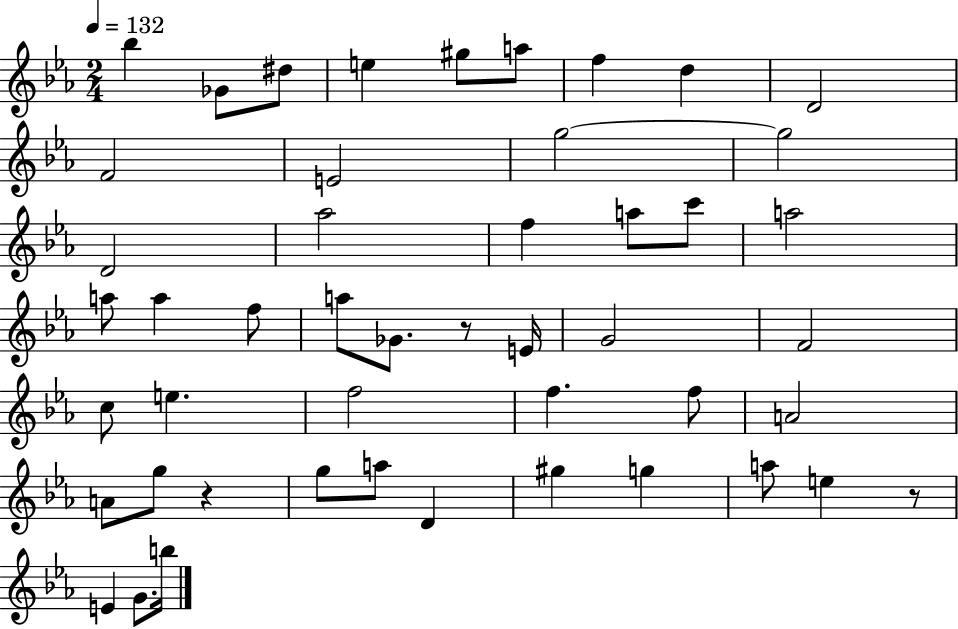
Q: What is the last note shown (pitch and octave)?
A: B5